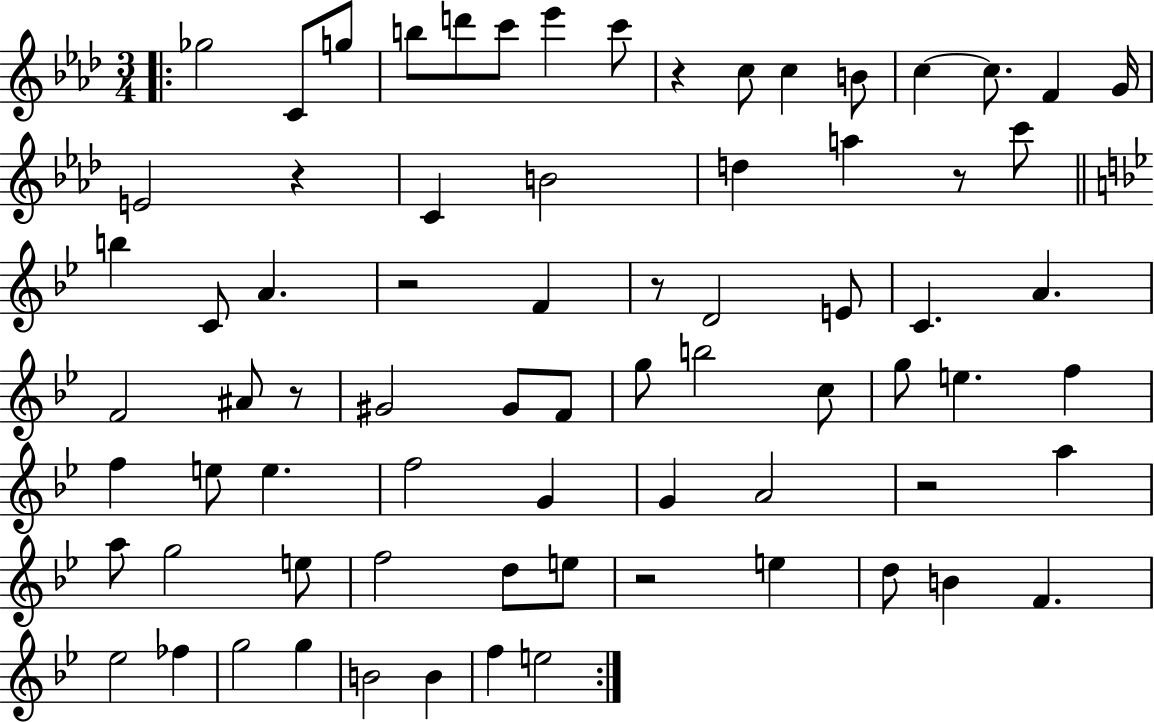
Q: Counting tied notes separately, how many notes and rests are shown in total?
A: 74